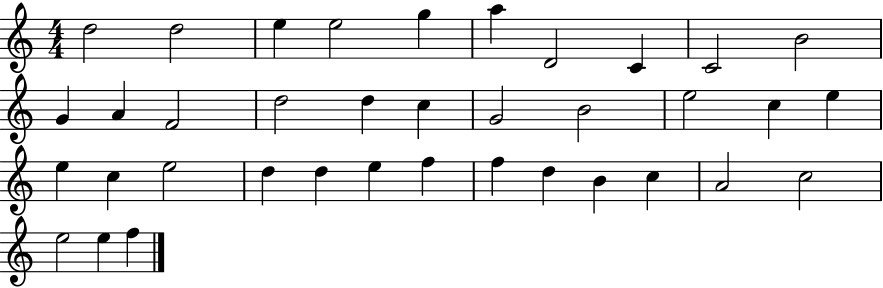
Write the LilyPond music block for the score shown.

{
  \clef treble
  \numericTimeSignature
  \time 4/4
  \key c \major
  d''2 d''2 | e''4 e''2 g''4 | a''4 d'2 c'4 | c'2 b'2 | \break g'4 a'4 f'2 | d''2 d''4 c''4 | g'2 b'2 | e''2 c''4 e''4 | \break e''4 c''4 e''2 | d''4 d''4 e''4 f''4 | f''4 d''4 b'4 c''4 | a'2 c''2 | \break e''2 e''4 f''4 | \bar "|."
}